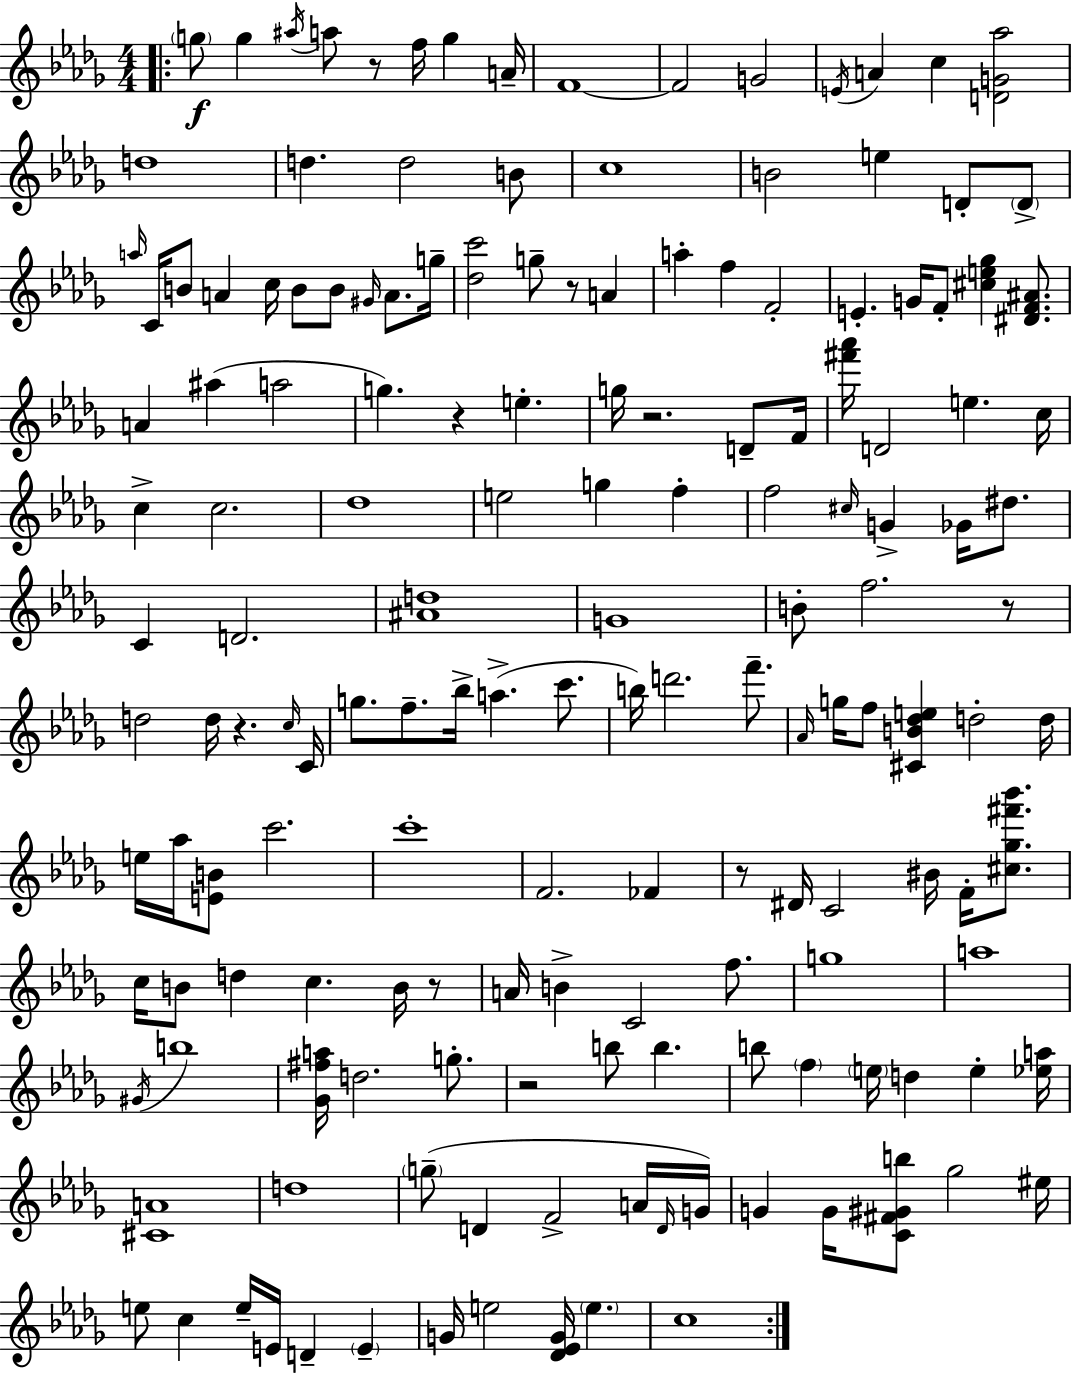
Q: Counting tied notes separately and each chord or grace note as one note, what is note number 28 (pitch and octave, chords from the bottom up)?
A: C5